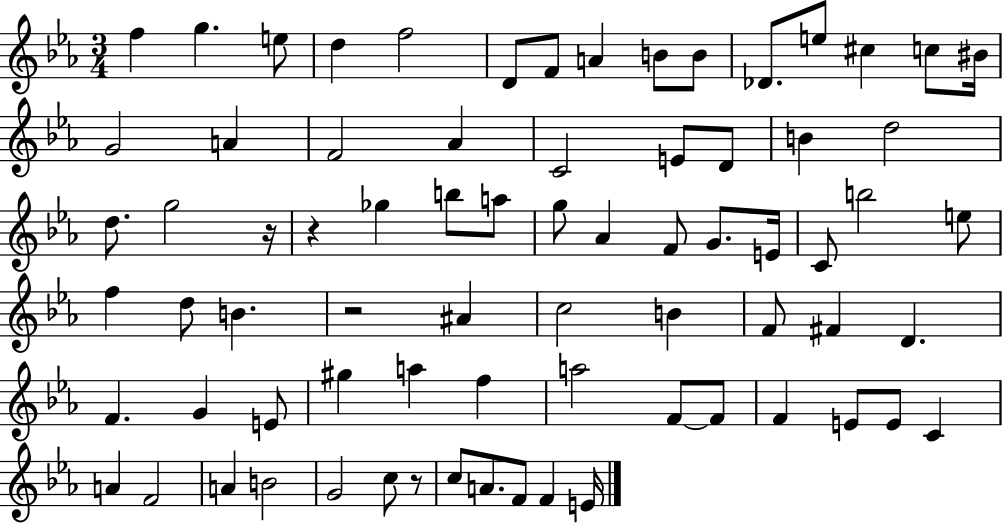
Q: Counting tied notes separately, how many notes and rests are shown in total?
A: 74